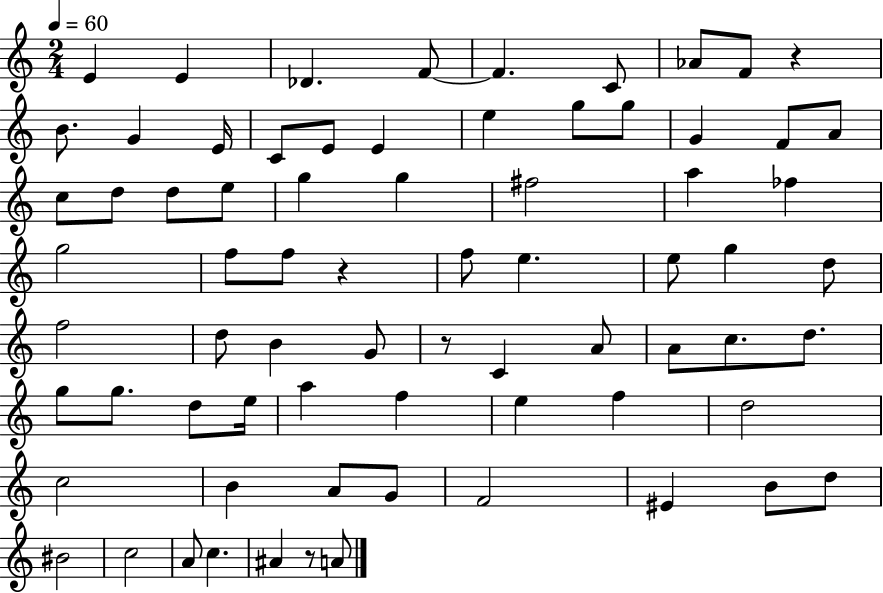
{
  \clef treble
  \numericTimeSignature
  \time 2/4
  \key c \major
  \tempo 4 = 60
  e'4 e'4 | des'4. f'8~ | f'4. c'8 | aes'8 f'8 r4 | \break b'8. g'4 e'16 | c'8 e'8 e'4 | e''4 g''8 g''8 | g'4 f'8 a'8 | \break c''8 d''8 d''8 e''8 | g''4 g''4 | fis''2 | a''4 fes''4 | \break g''2 | f''8 f''8 r4 | f''8 e''4. | e''8 g''4 d''8 | \break f''2 | d''8 b'4 g'8 | r8 c'4 a'8 | a'8 c''8. d''8. | \break g''8 g''8. d''8 e''16 | a''4 f''4 | e''4 f''4 | d''2 | \break c''2 | b'4 a'8 g'8 | f'2 | eis'4 b'8 d''8 | \break bis'2 | c''2 | a'8 c''4. | ais'4 r8 a'8 | \break \bar "|."
}